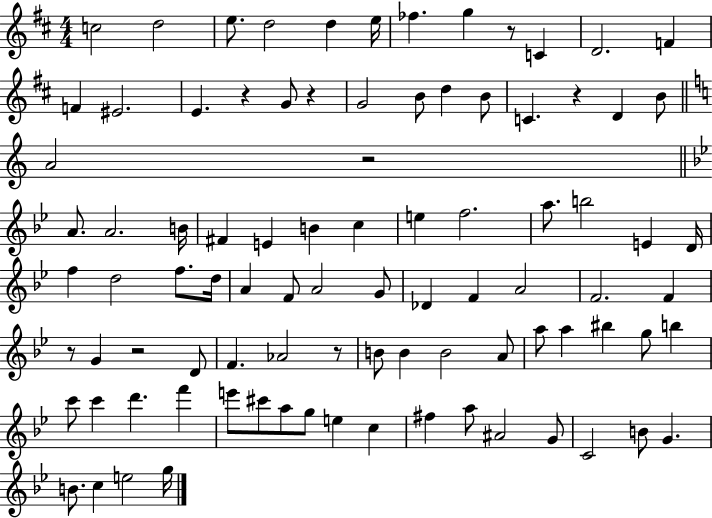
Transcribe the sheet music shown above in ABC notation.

X:1
T:
M:4/4
L:1/8
K:D
=c4 d4 | e3/2 d4 d2 e/2 | _f3 g2 z =C2 | D6 =F2 |
=F2 ^E6 | E3 z2 G z2 | G4 B d2 B | =C3 z2 D2 B ||
K:C
A4 z4 ||
K:Bb
A3/2 A6 =B/2 | ^F2 =E2 =B2 c2 | =e2 f6 | a3/2 =b4 =E2 D/2 |
f2 d4 f3/2 d/2 | A2 F A4 G | _D2 F2 A4 | F6 F2 |
z G2 z4 D | F3 _A4 z | =B =B2 =B4 A | a a2 ^b2 g =b2 |
c' c'2 d'3 f'2 | =e' ^c' a g =e2 =c2 | ^f2 a ^A4 G | C4 =B G3 |
=B3/2 c2 =e4 g/2 |]